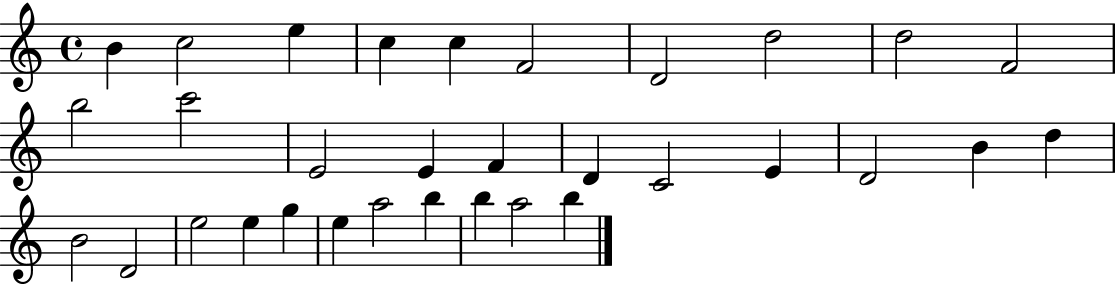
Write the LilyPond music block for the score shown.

{
  \clef treble
  \time 4/4
  \defaultTimeSignature
  \key c \major
  b'4 c''2 e''4 | c''4 c''4 f'2 | d'2 d''2 | d''2 f'2 | \break b''2 c'''2 | e'2 e'4 f'4 | d'4 c'2 e'4 | d'2 b'4 d''4 | \break b'2 d'2 | e''2 e''4 g''4 | e''4 a''2 b''4 | b''4 a''2 b''4 | \break \bar "|."
}